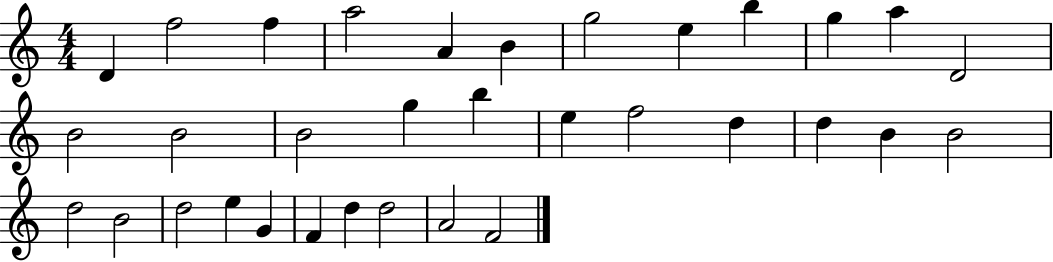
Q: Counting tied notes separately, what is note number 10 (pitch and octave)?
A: G5